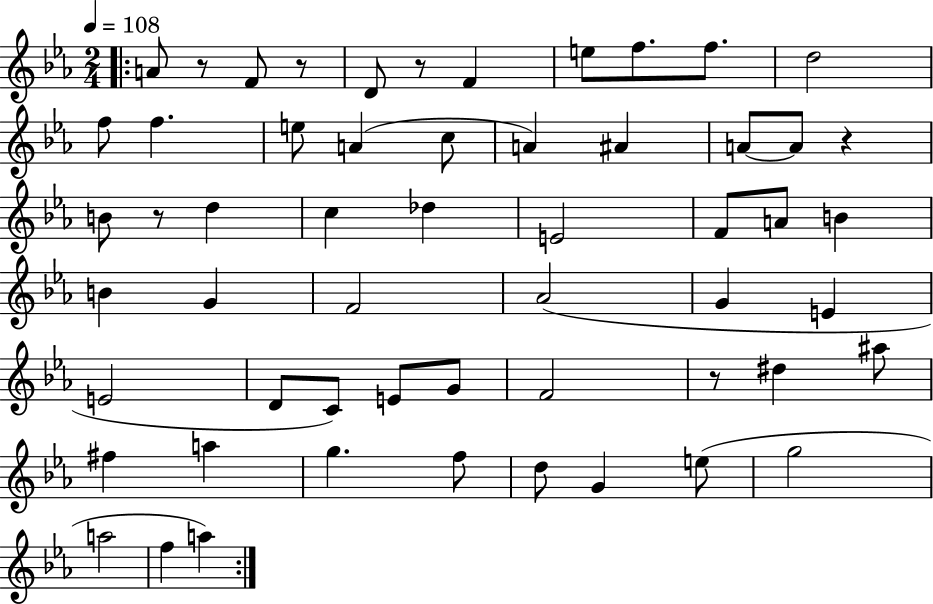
A4/e R/e F4/e R/e D4/e R/e F4/q E5/e F5/e. F5/e. D5/h F5/e F5/q. E5/e A4/q C5/e A4/q A#4/q A4/e A4/e R/q B4/e R/e D5/q C5/q Db5/q E4/h F4/e A4/e B4/q B4/q G4/q F4/h Ab4/h G4/q E4/q E4/h D4/e C4/e E4/e G4/e F4/h R/e D#5/q A#5/e F#5/q A5/q G5/q. F5/e D5/e G4/q E5/e G5/h A5/h F5/q A5/q